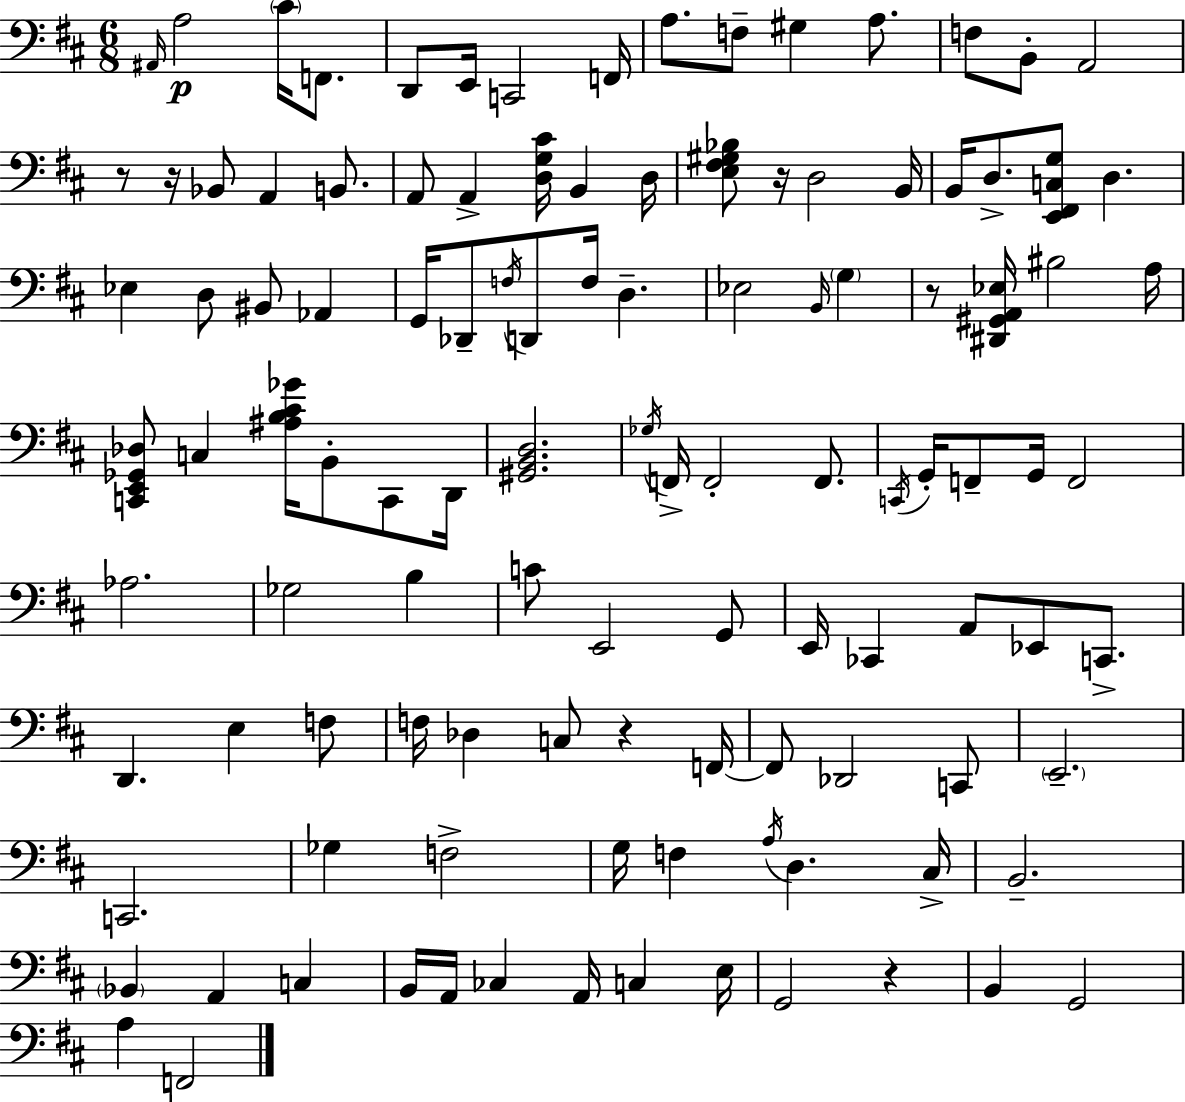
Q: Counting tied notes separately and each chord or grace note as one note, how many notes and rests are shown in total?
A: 113